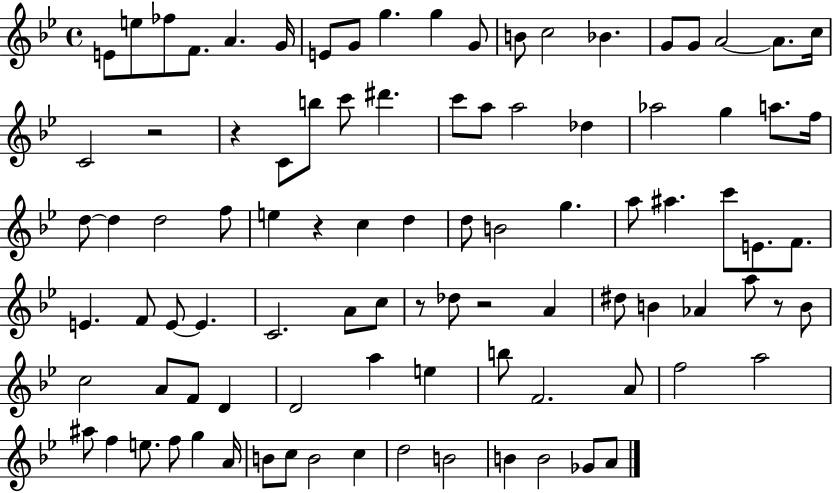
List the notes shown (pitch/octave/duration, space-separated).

E4/e E5/e Fb5/e F4/e. A4/q. G4/s E4/e G4/e G5/q. G5/q G4/e B4/e C5/h Bb4/q. G4/e G4/e A4/h A4/e. C5/s C4/h R/h R/q C4/e B5/e C6/e D#6/q. C6/e A5/e A5/h Db5/q Ab5/h G5/q A5/e. F5/s D5/e D5/q D5/h F5/e E5/q R/q C5/q D5/q D5/e B4/h G5/q. A5/e A#5/q. C6/e E4/e. F4/e. E4/q. F4/e E4/e E4/q. C4/h. A4/e C5/e R/e Db5/e R/h A4/q D#5/e B4/q Ab4/q A5/e R/e B4/e C5/h A4/e F4/e D4/q D4/h A5/q E5/q B5/e F4/h. A4/e F5/h A5/h A#5/e F5/q E5/e. F5/e G5/q A4/s B4/e C5/e B4/h C5/q D5/h B4/h B4/q B4/h Gb4/e A4/e